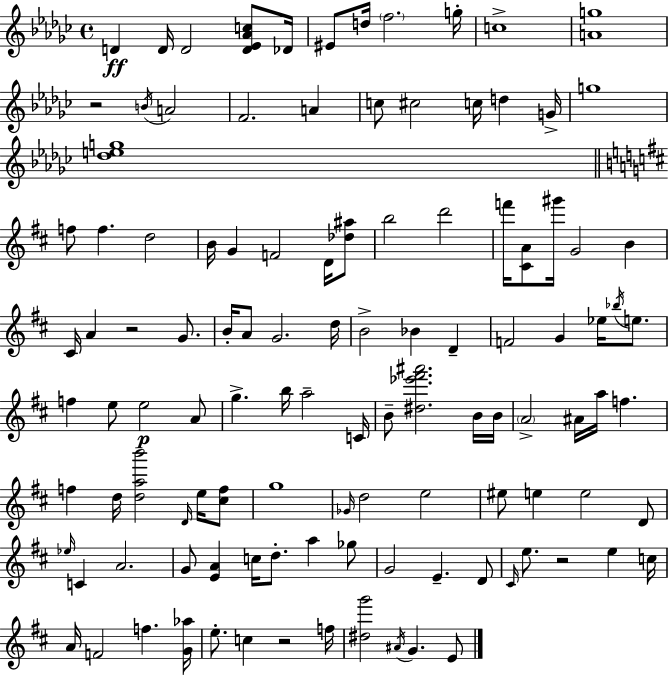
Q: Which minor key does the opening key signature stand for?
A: Eb minor